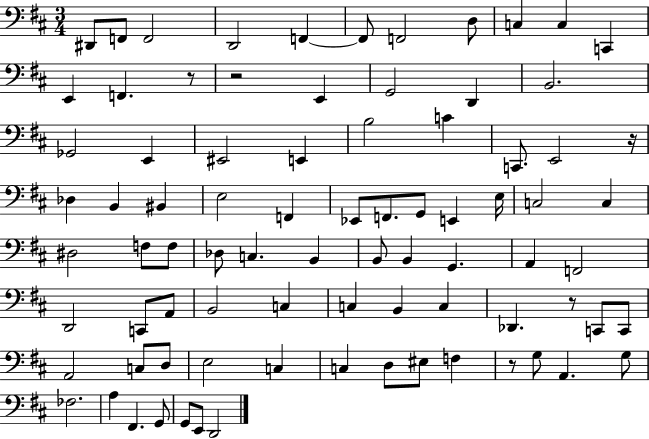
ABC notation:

X:1
T:
M:3/4
L:1/8
K:D clef=bass
^D,, =F,, =F,,4 | D,,4 =F,,2- | =F,, =F,,4 D, | =C,2 =C,2 =C,,2 |
E,,2 =F,,3 z | z4 E,,2 | G,,4 D,,2 | B,,6 |
_G,,4 E,,2 | ^E,,4 =E,,2 | B,4 =C2 | =C,,3/2 E,,4 z/2 |
_D,2 B,,2 ^B,,2 | E,4 =F,,2 | _E,, =F,,3/2 G,, =E,,2 =E,/2 | =C,4 =C,2 |
^D,4 =F, =F, | _D, =C,3 B,,2 | B,, B,,2 G,,3 | A,,2 =F,,4 |
D,,4 =C,, A,, | B,,4 =C,2 | =C,2 B,,2 =C,2 | _D,,3 z =C,, =C,, |
A,,4 =C, D, | E,4 =C,2 | =C,2 D, ^E, =F,2 | z G, A,,3 G, |
_F,6 | A,2 F,,3 G,, | G,, E,, D,,4 |]